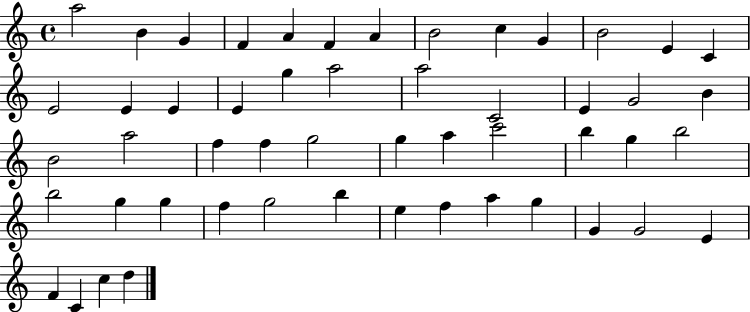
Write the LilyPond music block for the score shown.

{
  \clef treble
  \time 4/4
  \defaultTimeSignature
  \key c \major
  a''2 b'4 g'4 | f'4 a'4 f'4 a'4 | b'2 c''4 g'4 | b'2 e'4 c'4 | \break e'2 e'4 e'4 | e'4 g''4 a''2 | a''2 c'2 | e'4 g'2 b'4 | \break b'2 a''2 | f''4 f''4 g''2 | g''4 a''4 c'''2 | b''4 g''4 b''2 | \break b''2 g''4 g''4 | f''4 g''2 b''4 | e''4 f''4 a''4 g''4 | g'4 g'2 e'4 | \break f'4 c'4 c''4 d''4 | \bar "|."
}